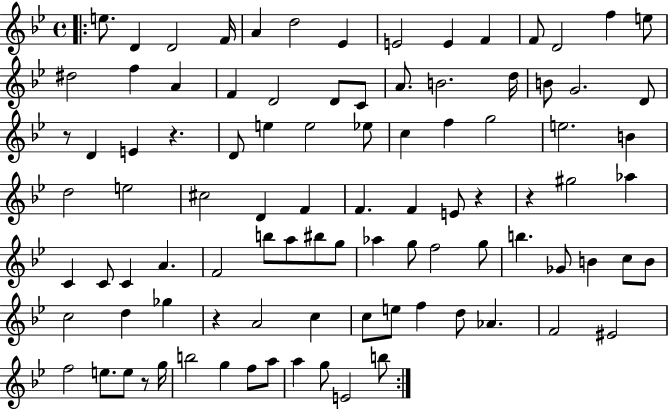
{
  \clef treble
  \time 4/4
  \defaultTimeSignature
  \key bes \major
  \repeat volta 2 { \bar ".|:" e''8. d'4 d'2 f'16 | a'4 d''2 ees'4 | e'2 e'4 f'4 | f'8 d'2 f''4 e''8 | \break dis''2 f''4 a'4 | f'4 d'2 d'8 c'8 | a'8. b'2. d''16 | b'8 g'2. d'8 | \break r8 d'4 e'4 r4. | d'8 e''4 e''2 ees''8 | c''4 f''4 g''2 | e''2. b'4 | \break d''2 e''2 | cis''2 d'4 f'4 | f'4. f'4 e'8 r4 | r4 gis''2 aes''4 | \break c'4 c'8 c'4 a'4. | f'2 b''8 a''8 bis''8 g''8 | aes''4 g''8 f''2 g''8 | b''4. ges'8 b'4 c''8 b'8 | \break c''2 d''4 ges''4 | r4 a'2 c''4 | c''8 e''8 f''4 d''8 aes'4. | f'2 eis'2 | \break f''2 e''8. e''8 r8 g''16 | b''2 g''4 f''8 a''8 | a''4 g''8 e'2 b''8 | }
}